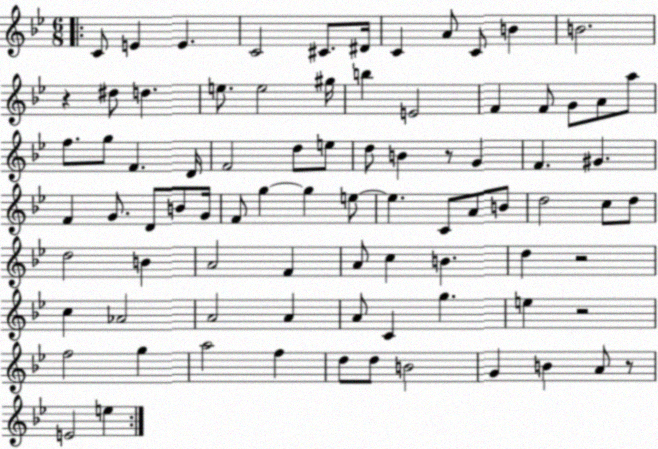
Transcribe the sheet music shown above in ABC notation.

X:1
T:
M:6/8
L:1/8
K:Bb
|: C =E2 =E3 | C4 ^C3/2 ^D/2 | C2 A C =B2 | =B6 |
z2 ^d =d3 | =e3/2 =e4 ^g/2 | =b2 =E4 | F2 F G A a |
f3/2 g F3 D/2 | F4 d =e | d =B2 z G2 | F3 ^G3 |
F2 G3/2 D =B G/2 | F g2- g2 =e- | =e3 C A =B | d4 c d |
d4 =B2 | A4 F2 | A c2 =B3 | d2 z4 |
c2 _A4 | A4 A2 | A C2 g3 | =e2 z4 |
f4 g2 | a4 f2 | d d =B4 | G2 =B2 A z |
=E4 =e2 :|